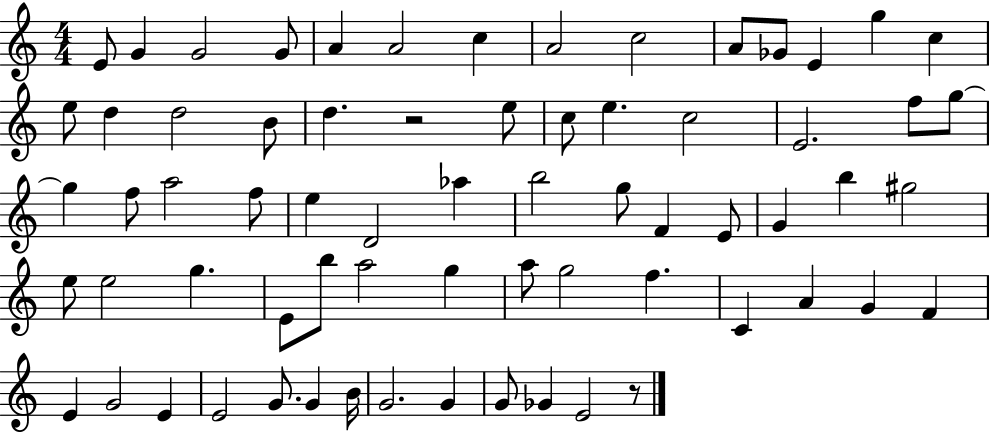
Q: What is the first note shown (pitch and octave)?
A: E4